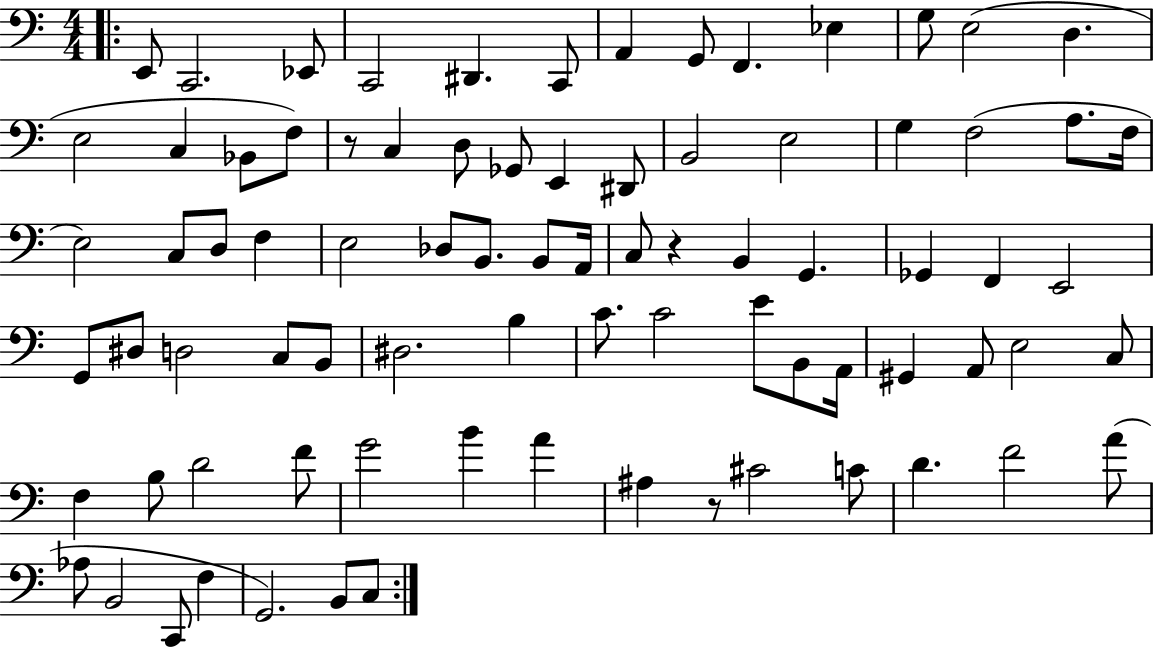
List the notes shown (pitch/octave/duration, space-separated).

E2/e C2/h. Eb2/e C2/h D#2/q. C2/e A2/q G2/e F2/q. Eb3/q G3/e E3/h D3/q. E3/h C3/q Bb2/e F3/e R/e C3/q D3/e Gb2/e E2/q D#2/e B2/h E3/h G3/q F3/h A3/e. F3/s E3/h C3/e D3/e F3/q E3/h Db3/e B2/e. B2/e A2/s C3/e R/q B2/q G2/q. Gb2/q F2/q E2/h G2/e D#3/e D3/h C3/e B2/e D#3/h. B3/q C4/e. C4/h E4/e B2/e A2/s G#2/q A2/e E3/h C3/e F3/q B3/e D4/h F4/e G4/h B4/q A4/q A#3/q R/e C#4/h C4/e D4/q. F4/h A4/e Ab3/e B2/h C2/e F3/q G2/h. B2/e C3/e